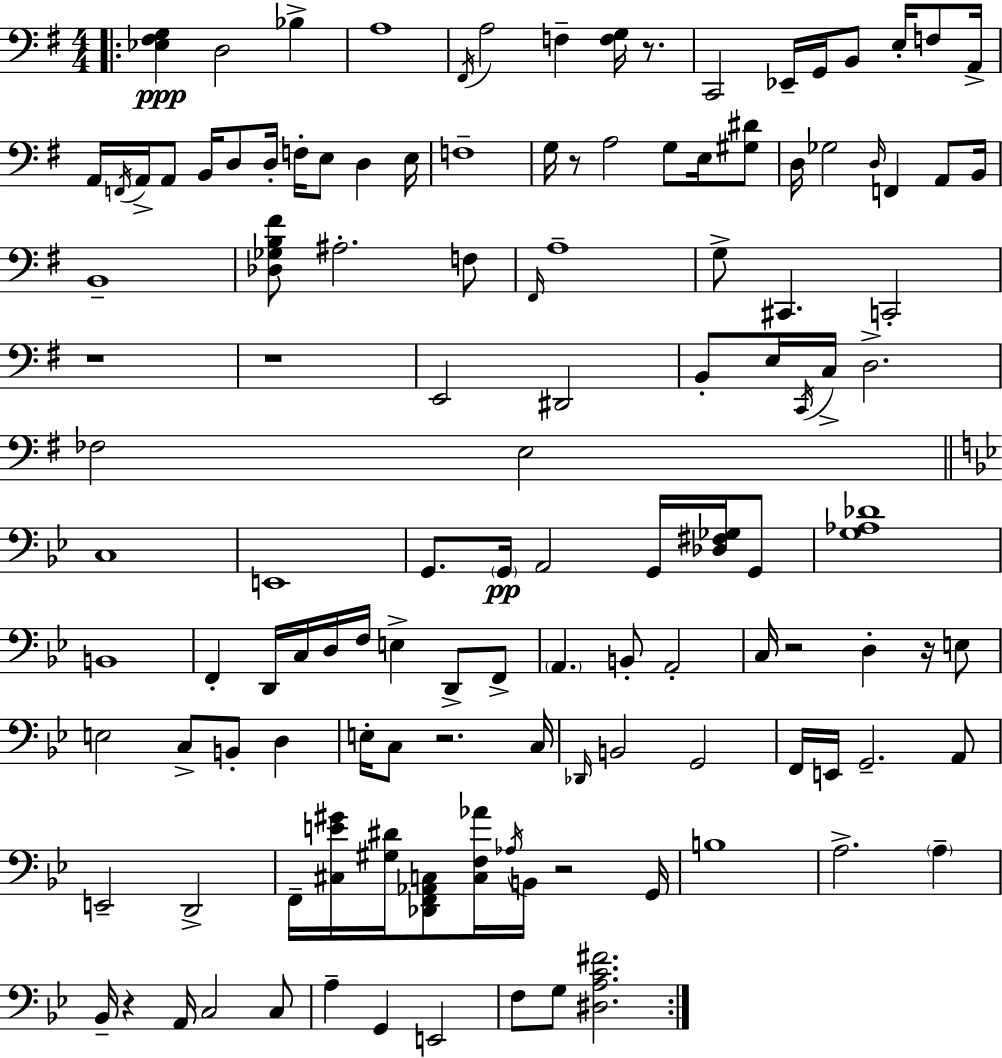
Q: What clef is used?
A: bass